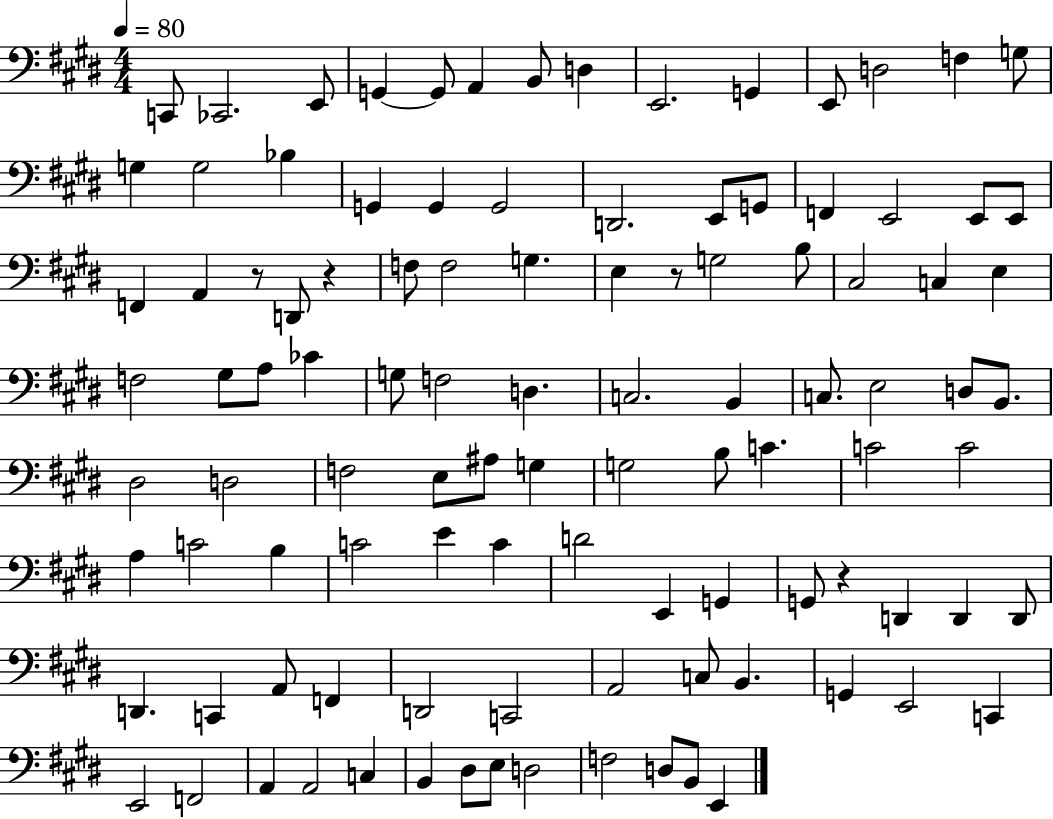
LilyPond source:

{
  \clef bass
  \numericTimeSignature
  \time 4/4
  \key e \major
  \tempo 4 = 80
  c,8 ces,2. e,8 | g,4~ g,8 a,4 b,8 d4 | e,2. g,4 | e,8 d2 f4 g8 | \break g4 g2 bes4 | g,4 g,4 g,2 | d,2. e,8 g,8 | f,4 e,2 e,8 e,8 | \break f,4 a,4 r8 d,8 r4 | f8 f2 g4. | e4 r8 g2 b8 | cis2 c4 e4 | \break f2 gis8 a8 ces'4 | g8 f2 d4. | c2. b,4 | c8. e2 d8 b,8. | \break dis2 d2 | f2 e8 ais8 g4 | g2 b8 c'4. | c'2 c'2 | \break a4 c'2 b4 | c'2 e'4 c'4 | d'2 e,4 g,4 | g,8 r4 d,4 d,4 d,8 | \break d,4. c,4 a,8 f,4 | d,2 c,2 | a,2 c8 b,4. | g,4 e,2 c,4 | \break e,2 f,2 | a,4 a,2 c4 | b,4 dis8 e8 d2 | f2 d8 b,8 e,4 | \break \bar "|."
}